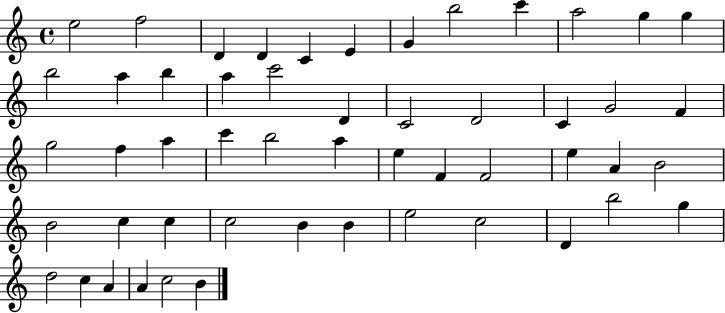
{
  \clef treble
  \time 4/4
  \defaultTimeSignature
  \key c \major
  e''2 f''2 | d'4 d'4 c'4 e'4 | g'4 b''2 c'''4 | a''2 g''4 g''4 | \break b''2 a''4 b''4 | a''4 c'''2 d'4 | c'2 d'2 | c'4 g'2 f'4 | \break g''2 f''4 a''4 | c'''4 b''2 a''4 | e''4 f'4 f'2 | e''4 a'4 b'2 | \break b'2 c''4 c''4 | c''2 b'4 b'4 | e''2 c''2 | d'4 b''2 g''4 | \break d''2 c''4 a'4 | a'4 c''2 b'4 | \bar "|."
}